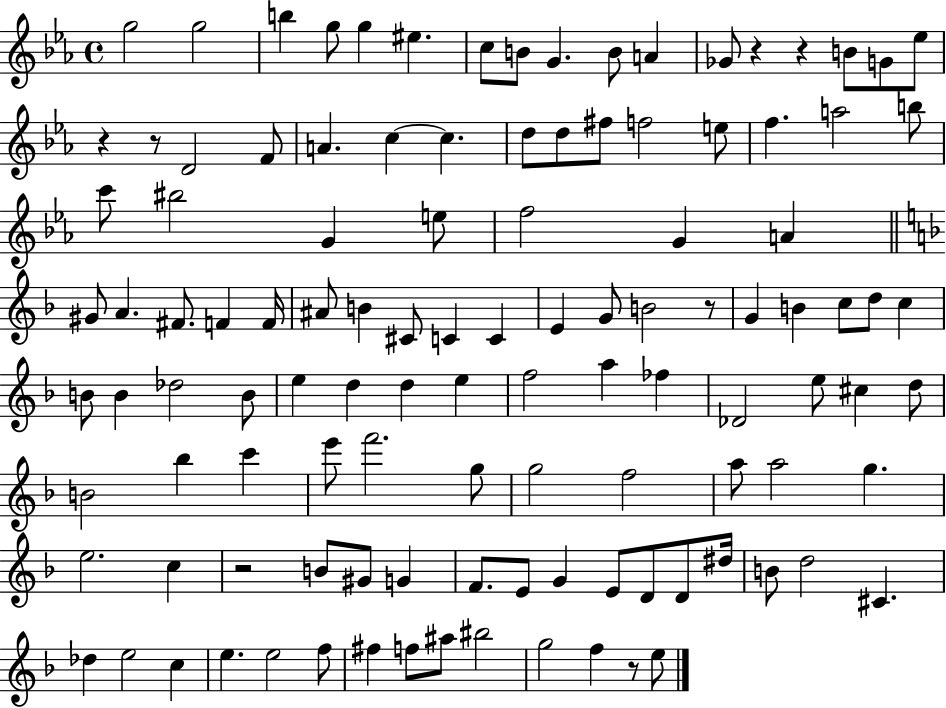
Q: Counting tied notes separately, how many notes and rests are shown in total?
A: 114